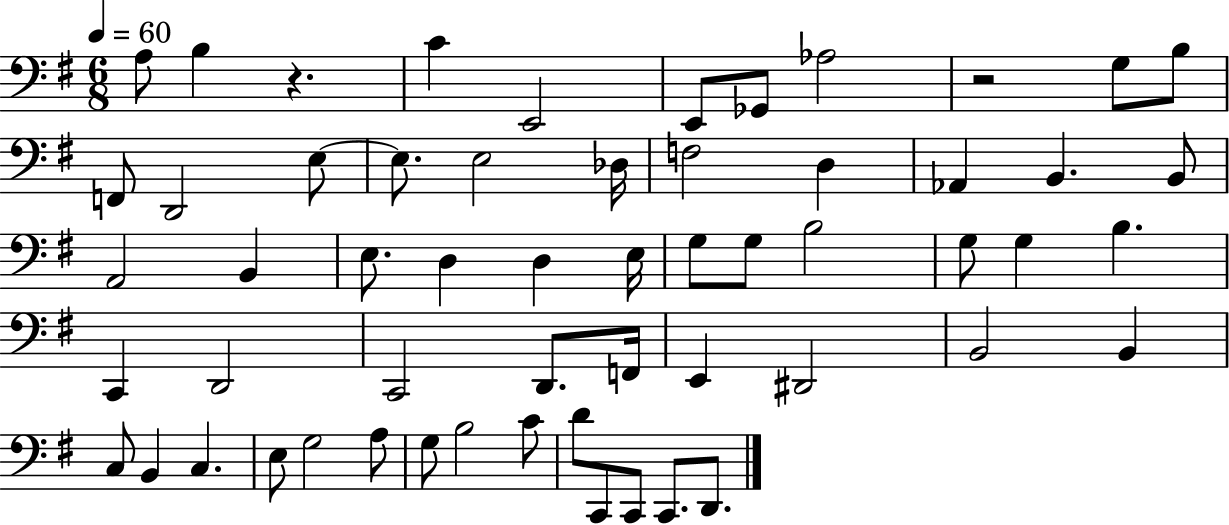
A3/e B3/q R/q. C4/q E2/h E2/e Gb2/e Ab3/h R/h G3/e B3/e F2/e D2/h E3/e E3/e. E3/h Db3/s F3/h D3/q Ab2/q B2/q. B2/e A2/h B2/q E3/e. D3/q D3/q E3/s G3/e G3/e B3/h G3/e G3/q B3/q. C2/q D2/h C2/h D2/e. F2/s E2/q D#2/h B2/h B2/q C3/e B2/q C3/q. E3/e G3/h A3/e G3/e B3/h C4/e D4/e C2/e C2/e C2/e. D2/e.